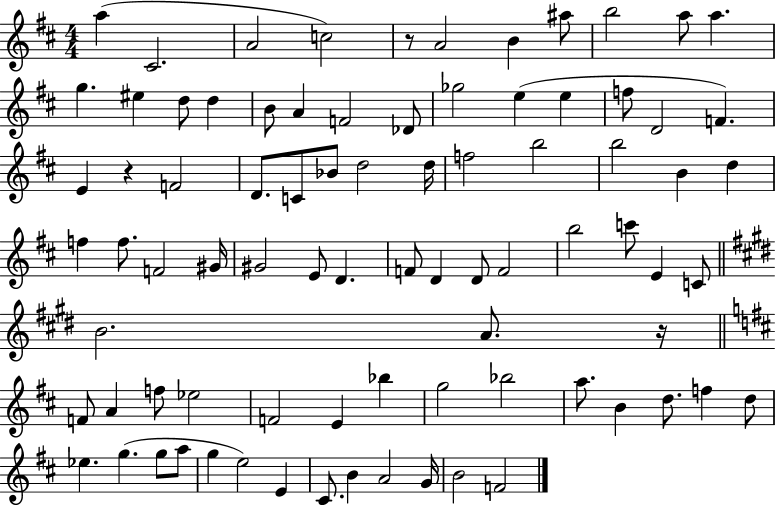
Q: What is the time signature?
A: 4/4